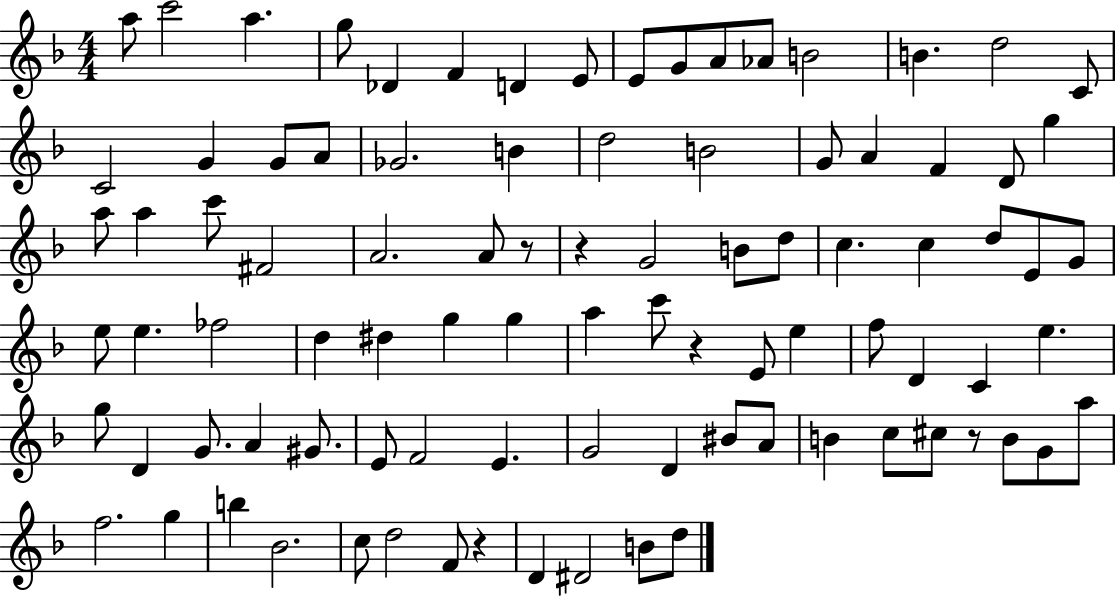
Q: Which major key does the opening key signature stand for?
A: F major